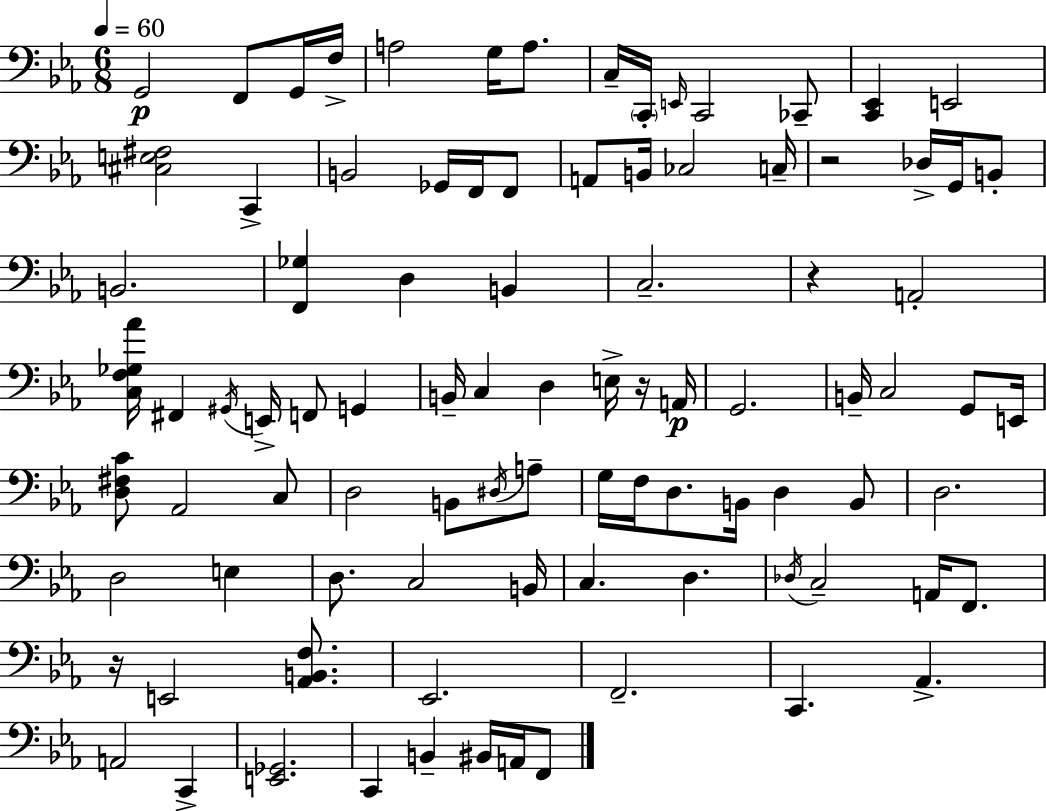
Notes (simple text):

G2/h F2/e G2/s F3/s A3/h G3/s A3/e. C3/s C2/s {E2/s} C2/h Cb2/e [C2,Eb2]/q E2/h [C#3,E3,F#3]/h C2/q B2/h Gb2/s F2/s F2/e A2/e B2/s Cb3/h C3/s R/h Db3/s G2/s B2/e B2/h. [F2,Gb3]/q D3/q B2/q C3/h. R/q A2/h [C3,F3,Gb3,Ab4]/s F#2/q {G#2/s} E2/s F2/e G2/q B2/s C3/q D3/q E3/s R/s A2/s G2/h. B2/s C3/h G2/e E2/s [D3,F#3,C4]/e Ab2/h C3/e D3/h B2/e {D#3/s} A3/e G3/s F3/s D3/e. B2/s D3/q B2/e D3/h. D3/h E3/q D3/e. C3/h B2/s C3/q. D3/q. {Db3/s} C3/h A2/s F2/e. R/s E2/h [Ab2,B2,F3]/e. Eb2/h. F2/h. C2/q. Ab2/q. A2/h C2/q [E2,Gb2]/h. C2/q B2/q B#2/s A2/s F2/e